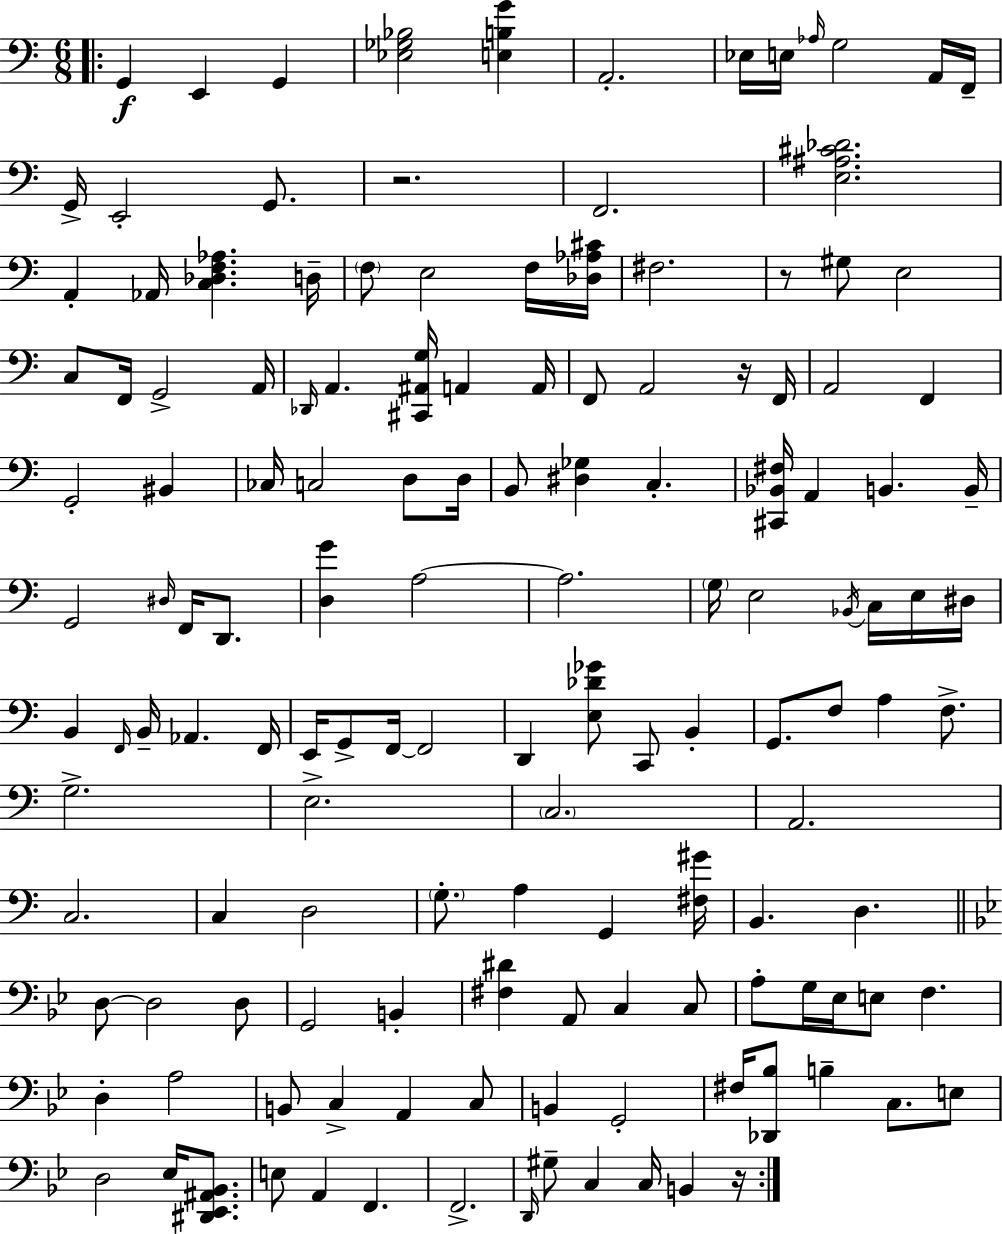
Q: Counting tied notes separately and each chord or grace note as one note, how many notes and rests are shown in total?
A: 141